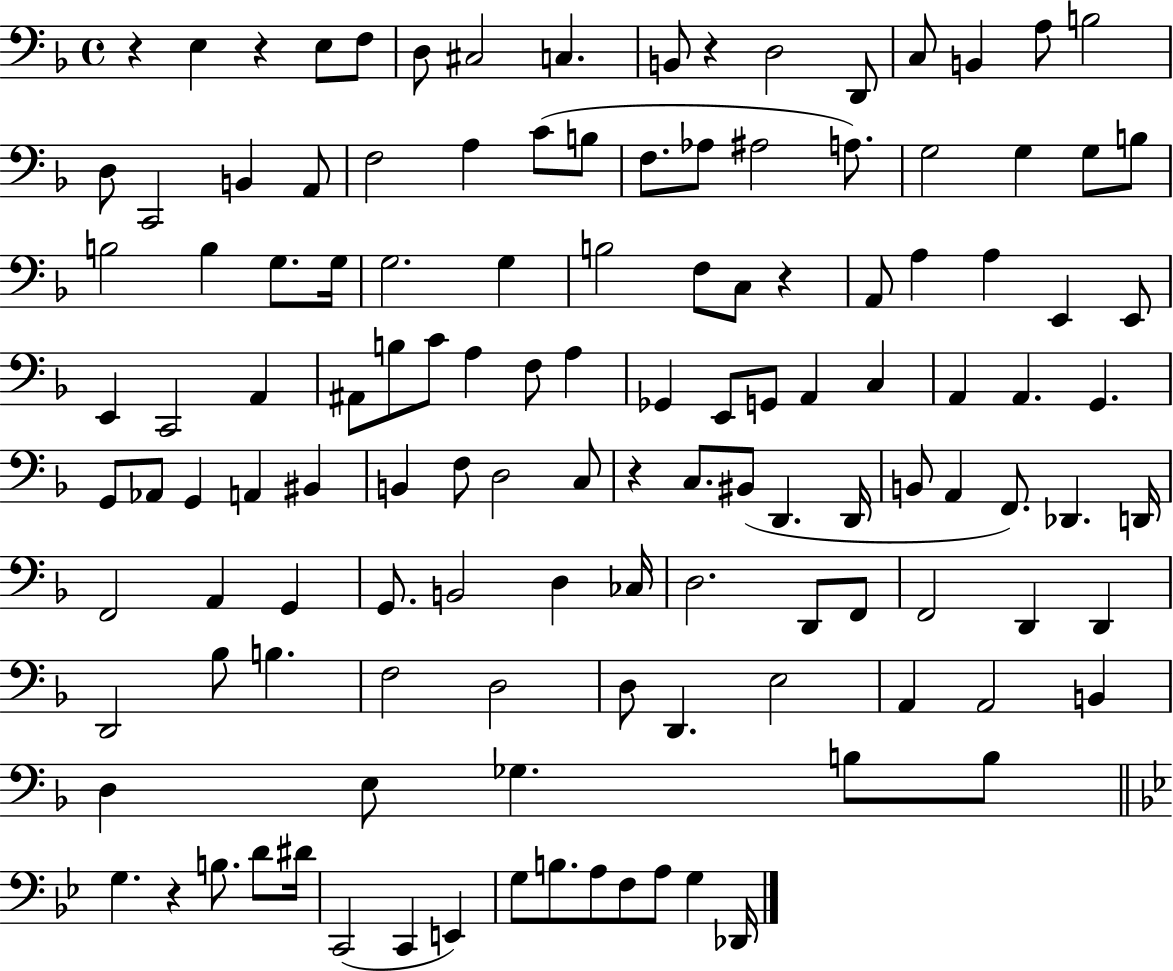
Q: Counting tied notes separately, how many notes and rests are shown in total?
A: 127